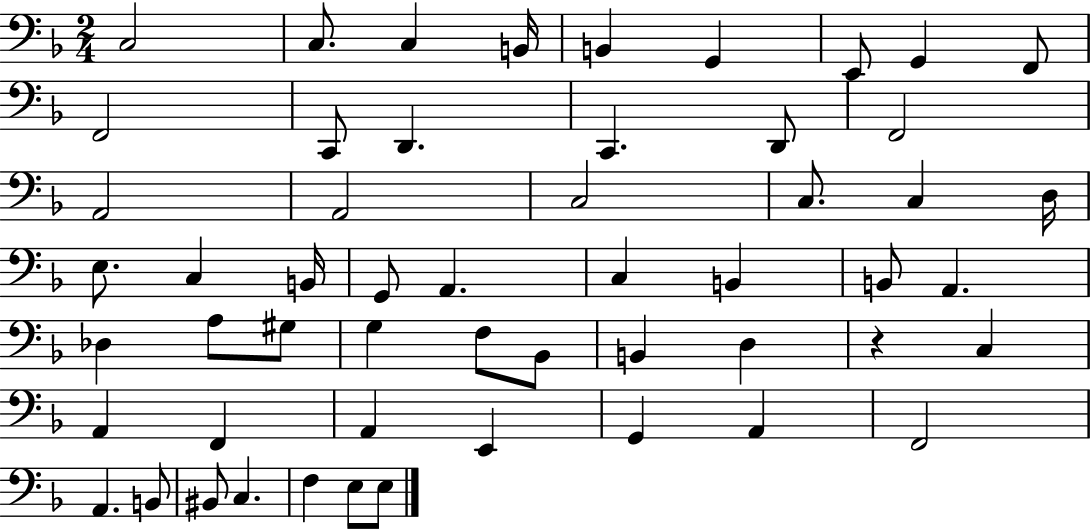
{
  \clef bass
  \numericTimeSignature
  \time 2/4
  \key f \major
  c2 | c8. c4 b,16 | b,4 g,4 | e,8 g,4 f,8 | \break f,2 | c,8 d,4. | c,4. d,8 | f,2 | \break a,2 | a,2 | c2 | c8. c4 d16 | \break e8. c4 b,16 | g,8 a,4. | c4 b,4 | b,8 a,4. | \break des4 a8 gis8 | g4 f8 bes,8 | b,4 d4 | r4 c4 | \break a,4 f,4 | a,4 e,4 | g,4 a,4 | f,2 | \break a,4. b,8 | bis,8 c4. | f4 e8 e8 | \bar "|."
}